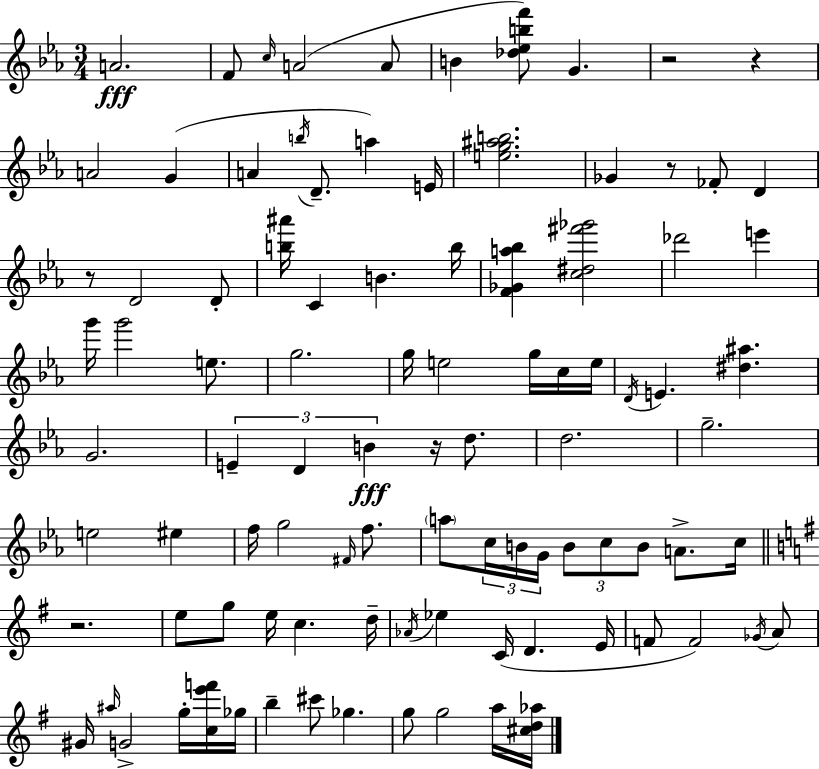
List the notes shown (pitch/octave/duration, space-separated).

A4/h. F4/e {C5/s} A4/h A4/e B4/q [Db5,Eb5,B5,F6]/e G4/q. R/h R/q A4/h G4/q A4/q {B5/s} D4/e. A5/q E4/s [E5,G5,A#5,B5]/h. Gb4/q R/e Fb4/e D4/q R/e D4/h D4/e [B5,A#6]/s C4/q B4/q. B5/s [F4,Gb4,A5,Bb5]/q [C5,D#5,F#6,Gb6]/h Db6/h E6/q G6/s G6/h E5/e. G5/h. G5/s E5/h G5/s C5/s E5/s {D4/s} E4/q. [D#5,A#5]/q. G4/h. 3(E4/q D4/q B4/q) R/s D5/e. D5/h. G5/h. E5/h E#5/q F5/s G5/h {F#4/s} F5/e. A5/e 3(C5/s B4/s G4/s) 3(B4/e C5/e B4/e) A4/e. C5/s R/h. E5/e G5/e E5/s C5/q. D5/s {Ab4/s} Eb5/q C4/s D4/q. E4/s F4/e F4/h {Gb4/s} A4/e G#4/s {A#5/s} G4/h G5/s [C5,E6,F6]/s Gb5/s B5/q C#6/e Gb5/q. G5/e G5/h A5/s [C#5,D5,Ab5]/s